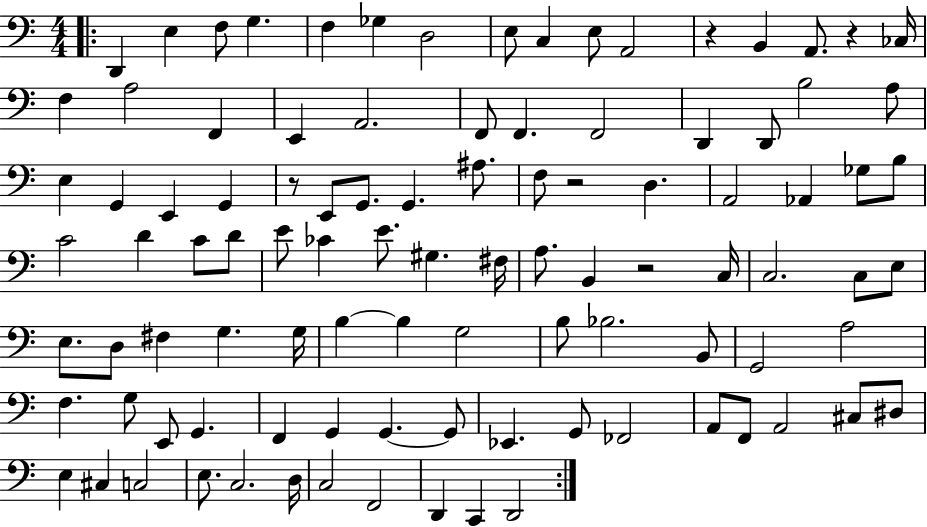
D2/q E3/q F3/e G3/q. F3/q Gb3/q D3/h E3/e C3/q E3/e A2/h R/q B2/q A2/e. R/q Cb3/s F3/q A3/h F2/q E2/q A2/h. F2/e F2/q. F2/h D2/q D2/e B3/h A3/e E3/q G2/q E2/q G2/q R/e E2/e G2/e. G2/q. A#3/e. F3/e R/h D3/q. A2/h Ab2/q Gb3/e B3/e C4/h D4/q C4/e D4/e E4/e Cb4/q E4/e. G#3/q. F#3/s A3/e. B2/q R/h C3/s C3/h. C3/e E3/e E3/e. D3/e F#3/q G3/q. G3/s B3/q B3/q G3/h B3/e Bb3/h. B2/e G2/h A3/h F3/q. G3/e E2/e G2/q. F2/q G2/q G2/q. G2/e Eb2/q. G2/e Fb2/h A2/e F2/e A2/h C#3/e D#3/e E3/q C#3/q C3/h E3/e. C3/h. D3/s C3/h F2/h D2/q C2/q D2/h